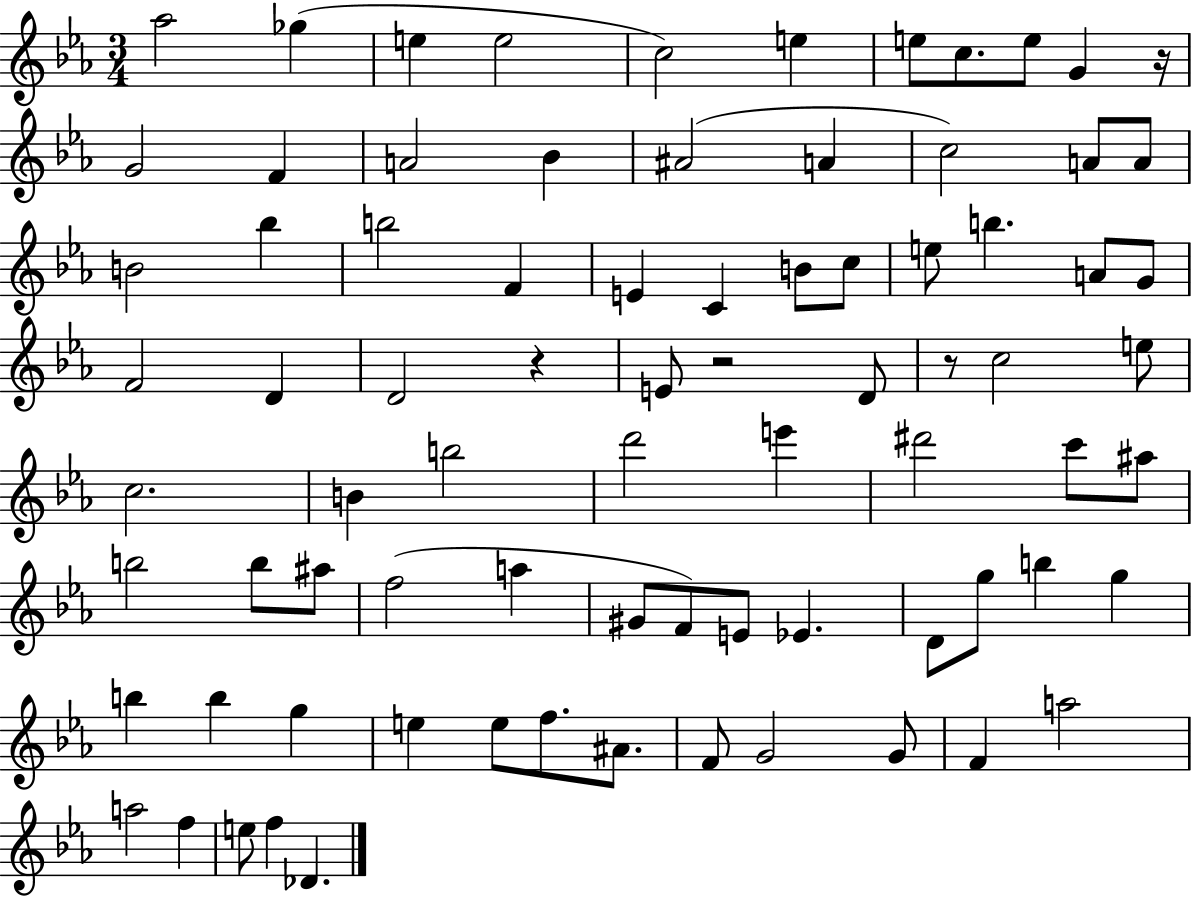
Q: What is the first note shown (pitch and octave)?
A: Ab5